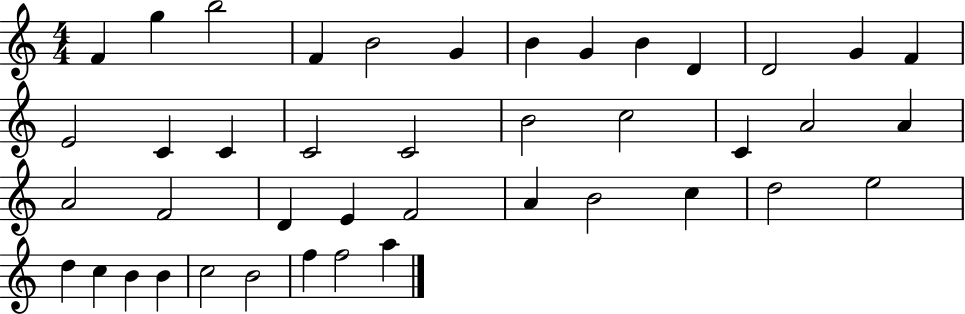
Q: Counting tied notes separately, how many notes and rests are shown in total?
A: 42